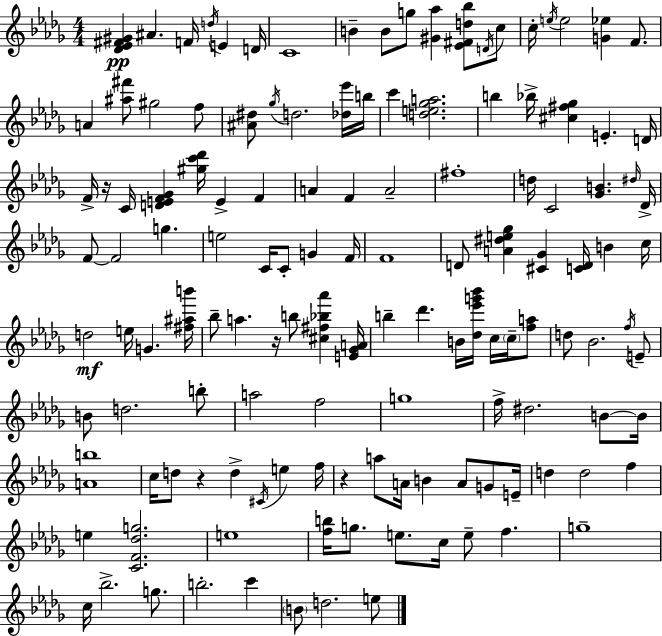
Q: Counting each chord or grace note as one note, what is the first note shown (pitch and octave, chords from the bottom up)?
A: [Db4,Eb4,F#4,G#4]